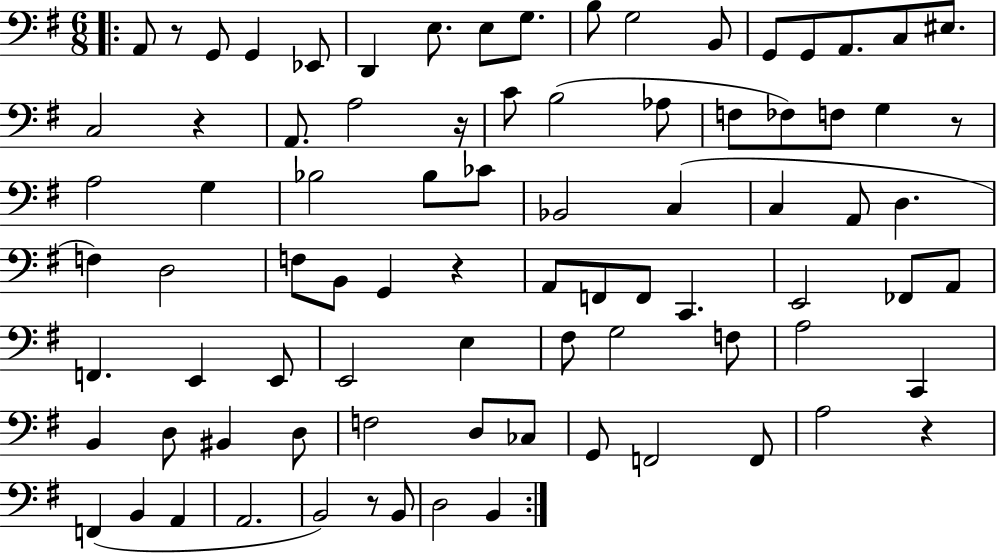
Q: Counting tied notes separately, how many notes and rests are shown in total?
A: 84